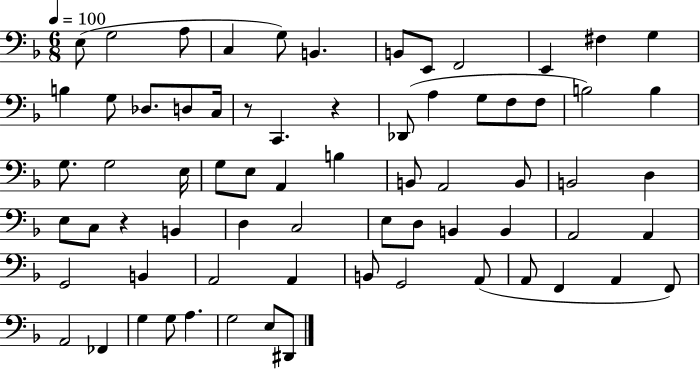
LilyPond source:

{
  \clef bass
  \numericTimeSignature
  \time 6/8
  \key f \major
  \tempo 4 = 100
  e8( g2 a8 | c4 g8) b,4. | b,8 e,8 f,2 | e,4 fis4 g4 | \break b4 g8 des8. d8 c16 | r8 c,4. r4 | des,8( a4 g8 f8 f8 | b2) b4 | \break g8. g2 e16 | g8 e8 a,4 b4 | b,8 a,2 b,8 | b,2 d4 | \break e8 c8 r4 b,4 | d4 c2 | e8 d8 b,4 b,4 | a,2 a,4 | \break g,2 b,4 | a,2 a,4 | b,8 g,2 a,8( | a,8 f,4 a,4 f,8) | \break a,2 fes,4 | g4 g8 a4. | g2 e8 dis,8 | \bar "|."
}